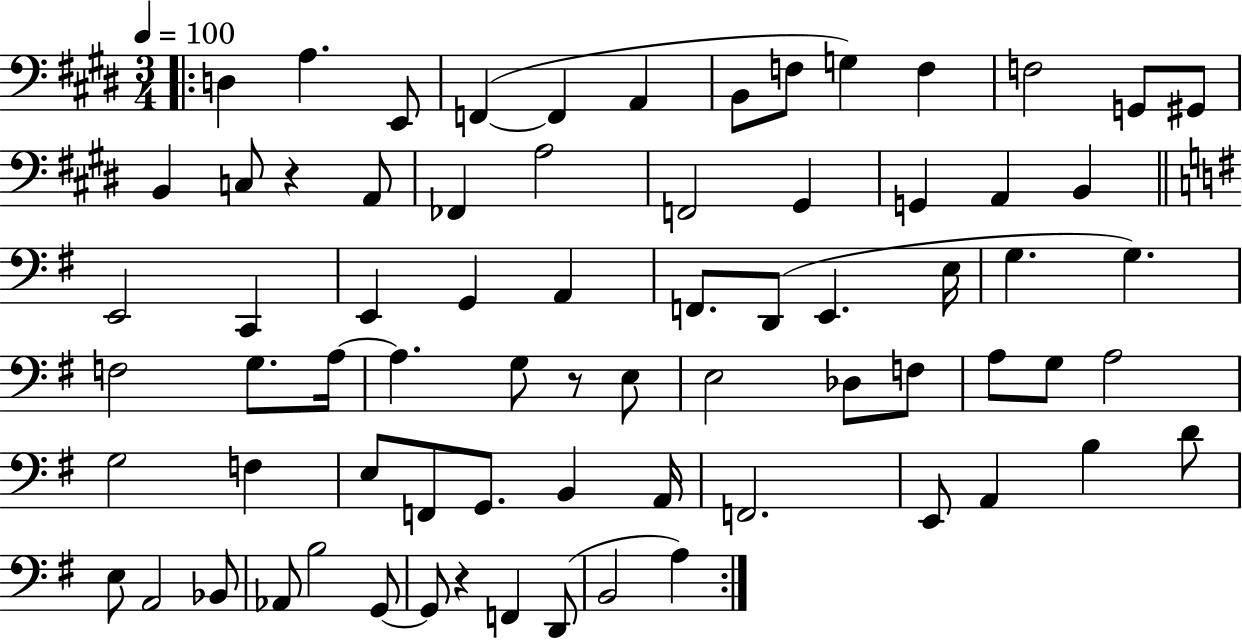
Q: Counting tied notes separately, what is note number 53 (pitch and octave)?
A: A2